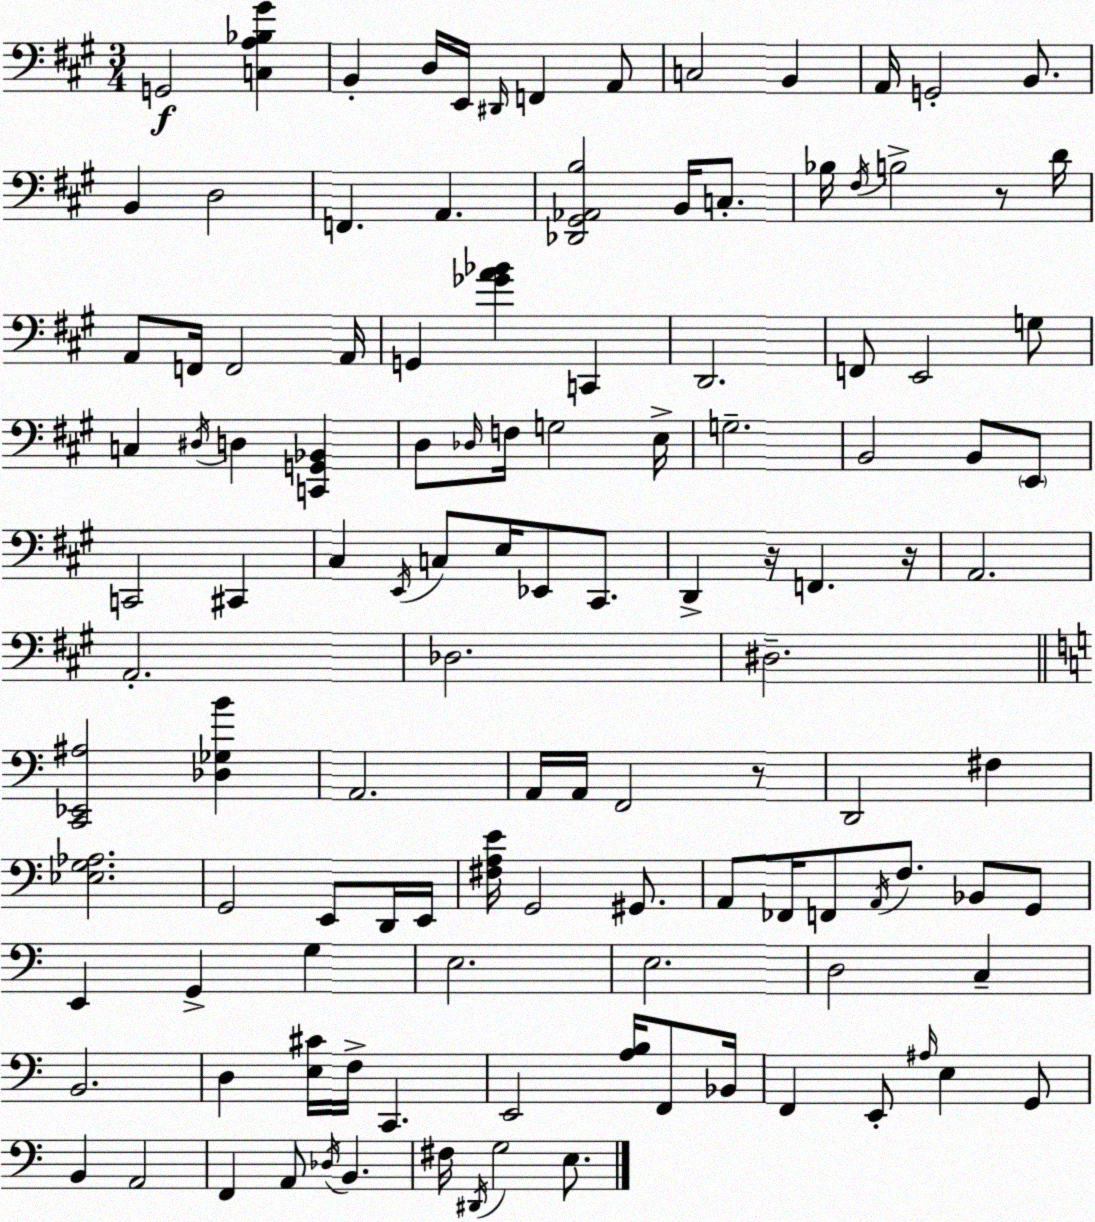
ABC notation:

X:1
T:
M:3/4
L:1/8
K:A clef=bass
!f!=G,,4 [=C,A,_B,^G]2 | .B,,2 D,/2 E,,/2 {^D,,/2} =F,,2 A,, | =C,4 B,,2 | A,,/2 .=G,,4 B,,3/2 |
B,,2 D,4 | =F,,3 A,,3 | [_D,,G,,_A,,B,]4 B,,/2 .=C,3/2 | _B,/2 {/F,/2} !accent!=B,4 z D/2 |
A,, =F,,/2 =F,,4 A,,/2 | =G,,2 [_GA_B]2 =C,,2 | D,,6 | =F,, E,,4 =G, |
=C,2 {/^D,/2} =D,2 [=C,,=G,,_B,,]2 | D, {_D,/2} =F,/2 =G,4 !accent!E,/2 | !tenuto!=G,6 | B,,4 B,, E,, |
=C,,4 ^C,,2 | C,2 {/E,,/2} =C, E,/2 _E,, ^C,,3/2 | !accent!D,,2 z/2 =F,,3 z/2 | A,,6 |
.A,,6 | _D,6 | !tenuto!^D,6 ||
K:Am clef=bass
[C,,_E,,^A,]4 [_D,_G,B]2 | A,,6 | A,,/2 A,,/2 F,,4 z | D,,4 ^F,2 |
[_E,G,_A,]6 | G,,4 E,, D,,/2 E,,/2 | [^F,A,E]/2 G,,4 ^G,,3/2 | A,, _F,,/2 =F,, {/A,,/2} =F,3/2 _B,, G,, |
E,,2 !accent!G,,2 G,2 | E,6 | E,6 | D,4 !tenuto!C,2 |
B,,6 | D,2 [E,^C]/2 !accent!F,/2 =C,,3 | E,,4 [A,B,]/2 F,, _B,,/2 | F,,2 .E,, {^A,/2} E,2 G,, |
B,,2 A,,4 | F,,2 A,, {/_D,/2} B,,3 | ^F,/2 {/^D,,/2} G,4 E,3/2 |]